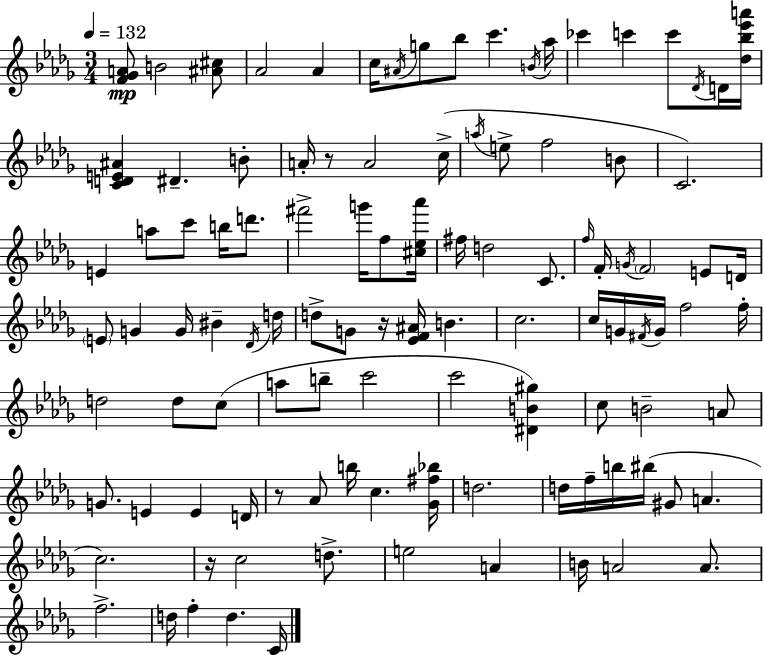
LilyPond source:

{
  \clef treble
  \numericTimeSignature
  \time 3/4
  \key bes \minor
  \tempo 4 = 132
  <f' ges' a'>8\mp b'2 <ais' cis''>8 | aes'2 aes'4 | c''16 \acciaccatura { ais'16 } g''8 bes''8 c'''4. \acciaccatura { b'16 } aes''16 | ces'''4 c'''4 c'''8 \acciaccatura { des'16 } d'16 <des'' bes'' ees''' a'''>16 | \break <c' d' e' ais'>4 dis'4.-- b'8-. | a'16-. r8 a'2 c''16->( | \acciaccatura { a''16 } e''8-> f''2 b'8 | c'2.) | \break e'4 a''8 c'''8 b''16 d'''8. | fis'''2-> g'''16 f''8 <cis'' ees'' aes'''>16 | fis''16 d''2 c'8. | \grace { f''16 } f'16-. \acciaccatura { g'16 } \parenthesize f'2 e'8 d'16 | \break \parenthesize e'8 g'4 g'16 bis'4-- \acciaccatura { des'16 } d''16 | d''8-> g'8 r16 <ees' f' ais'>16 b'4. | c''2. | c''16 g'16 \acciaccatura { fis'16 } g'16 f''2 f''16-. | \break d''2 d''8 c''8( | a''8 b''8-- c'''2 | c'''2 <dis' b' gis''>4) | c''8 b'2-- a'8 | \break g'8. e'4 e'4 d'16 | r8 aes'8 b''16 c''4. <ges' fis'' bes''>16 | d''2. | d''16 f''16-- b''16 bis''16( gis'8 a'4. | \break c''2.) | r16 c''2 d''8.-> | e''2 a'4 | b'16 a'2 a'8. | \break f''2.-> | d''16 f''4-. d''4. c'16 | \bar "|."
}